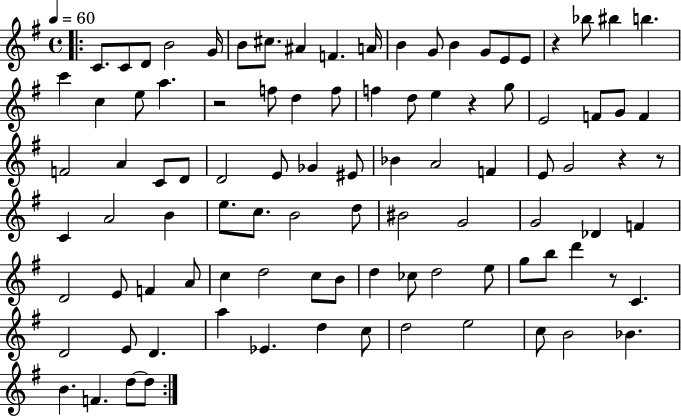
X:1
T:
M:C
L:1/8
Q:1/4=60
K:G
|: C3/2 C D B4 G/2 | B ^c3/2 ^A2 =F3 =A/2 | B2 G B2 G E E | z2 _b ^b2 =b3 |
c'2 c2 e a3 | z4 =f d2 =f | =f2 d e2 z2 g | E4 =F G =F2 |
=F4 A2 C D | D4 E _G2 ^E | _B2 A4 =F2 | E G4 z2 z |
C2 A4 B2 | e3/2 c3/2 B4 d | ^B4 G4 | G4 _D2 =F2 |
D4 E =F2 A | c2 d4 c B | d2 _c d4 e | g b d'2 z C3 |
D4 E D3 | a2 _E3 d2 c | d4 e4 | c B4 _B3 |
B3 =F3 d- d :|